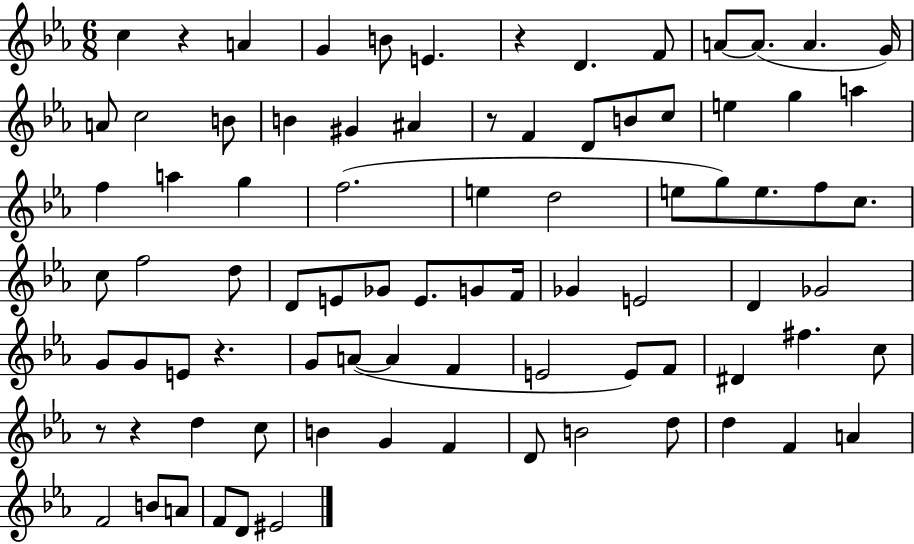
X:1
T:
M:6/8
L:1/8
K:Eb
c2 z2 =A2 | G2 =B =E3 | z2 D3 F | =A- (=A3/2 =A3 G/2) |
=A c4 =B | =B2 ^G2 ^A2 | z F2 D =B c | =e2 g2 =a2 |
f2 =a2 g2 | (f6 | =e2 d4 | =e g) =e3/2 f c3/2 |
c f4 d | D =E _G =E3/2 =G F/2 | _G2 =E4 | D2 _G4 |
G G =E z3 | G (=A- =A2 F2 | =E4 =E) F | ^D2 ^f3 c |
z z2 d2 c | =B2 G2 F2 | D =B4 d | d2 F2 =A2 |
F4 =B =A | F D ^E4 |]